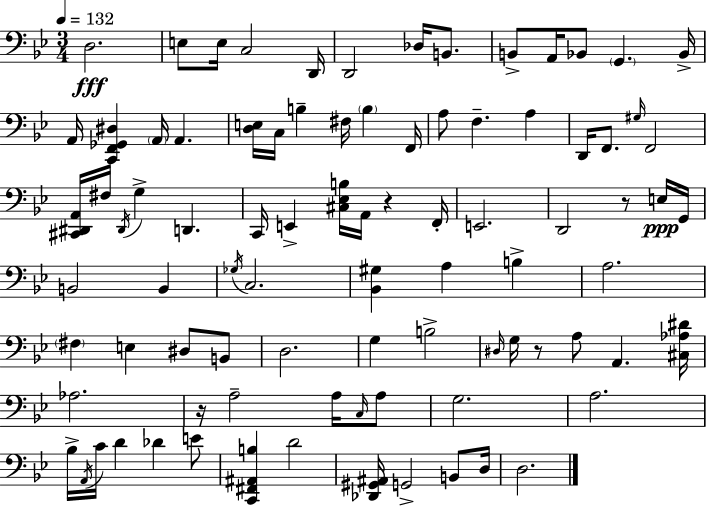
{
  \clef bass
  \numericTimeSignature
  \time 3/4
  \key bes \major
  \tempo 4 = 132
  d2.\fff | e8 e16 c2 d,16 | d,2 des16 b,8. | b,8-> a,16 bes,8 \parenthesize g,4. bes,16-> | \break a,16 <c, f, ges, dis>4 \parenthesize a,16 a,4. | <d e>16 c16 b4-- fis16 \parenthesize b4 f,16 | a8 f4.-- a4 | d,16 f,8. \grace { gis16 } f,2 | \break <cis, dis, a,>16 fis16 \acciaccatura { dis,16 } g4-> d,4. | c,16 e,4-> <cis ees b>16 a,16 r4 f,16-. | e,2. | d,2 r8 e16\ppp g,16 | \break b,2 b,4 | \acciaccatura { ges16 } c2. | <bes, gis>4 a4 b4-> | a2. | \break \parenthesize fis4 e4 dis8 b,8 | d2. | g4 b2-> | \grace { dis16 } g16 r8 a8 a,4. <cis aes dis'>16 | \break aes2. | r16 a2-- a16 \grace { c16 } a8 | g2. | a2. | \break bes16-> \acciaccatura { a,16 } c'16 d'4 des'4 e'8 | <c, fis, ais, b>4 d'2 | <des, gis, ais,>16 g,2-> b,8 d16 | d2. | \break \bar "|."
}